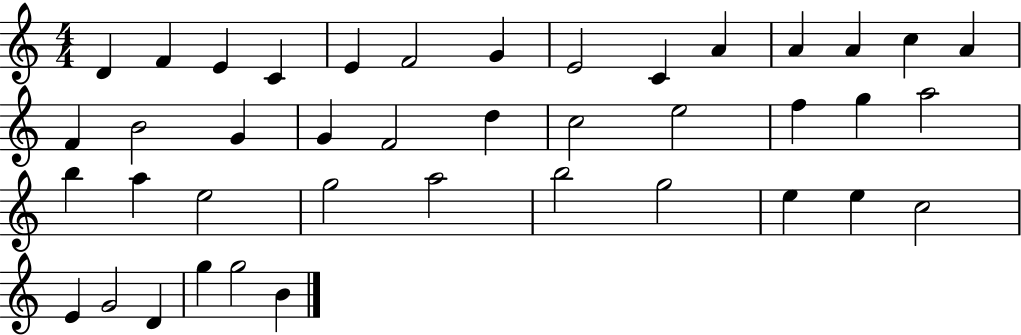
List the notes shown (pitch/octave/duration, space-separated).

D4/q F4/q E4/q C4/q E4/q F4/h G4/q E4/h C4/q A4/q A4/q A4/q C5/q A4/q F4/q B4/h G4/q G4/q F4/h D5/q C5/h E5/h F5/q G5/q A5/h B5/q A5/q E5/h G5/h A5/h B5/h G5/h E5/q E5/q C5/h E4/q G4/h D4/q G5/q G5/h B4/q